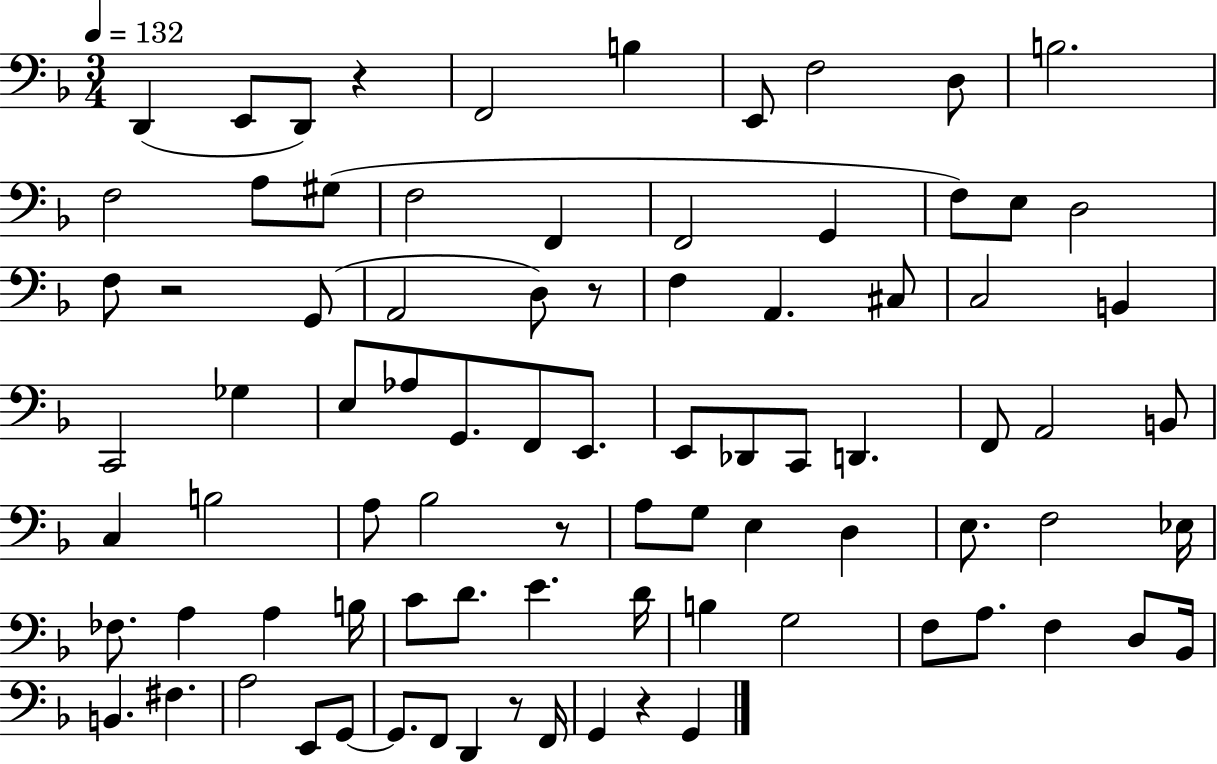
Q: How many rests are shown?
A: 6